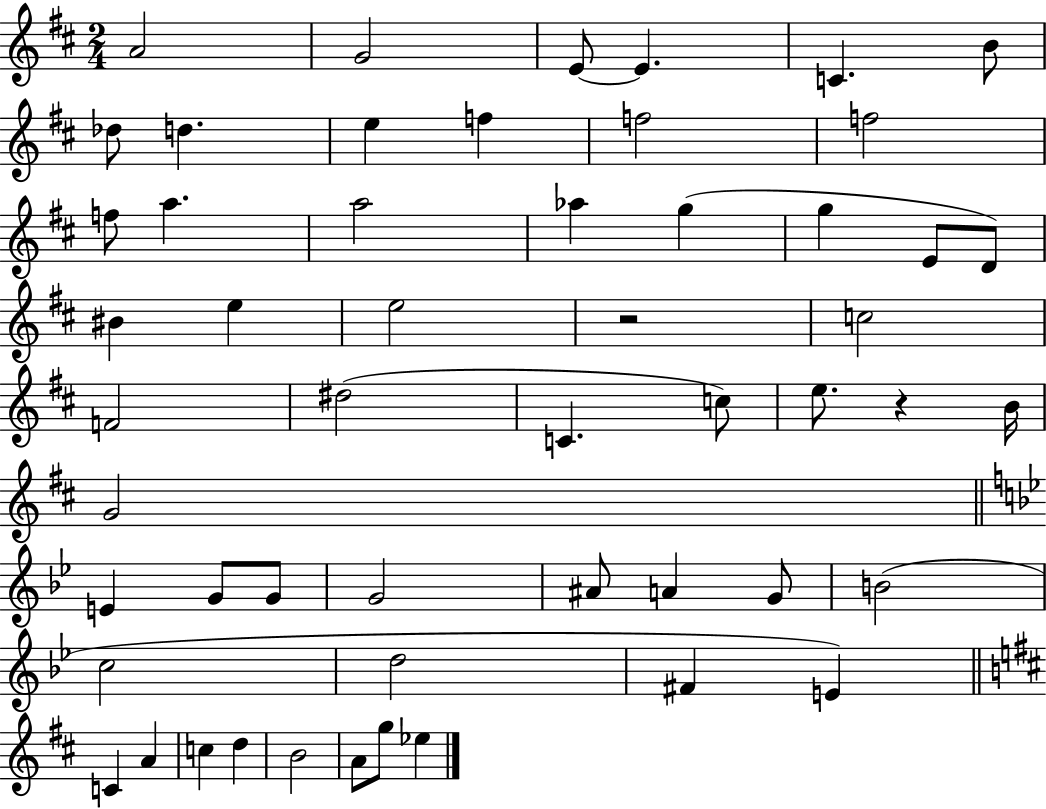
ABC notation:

X:1
T:
M:2/4
L:1/8
K:D
A4 | G4 | E- E3 | =C3 B |
_d =d3 | e2 =f2 | =f4 | =f4 |
=f a3 | a4 | _a2 (g2 | g2 E D) |
^B2 e2 | e4 | z4 | =c4 |
=F4 | (^d4 | =C3 =c) | e3/2 z2 B/2 |
G4 ||
K:Gm
=E2 G G | G4 | ^A =A2 G | (=B4 |
c4 | d4 | ^F2 =E2) ||
K:Bm
=C2 A2 | =c2 d2 | B4 | A g _e2 |]